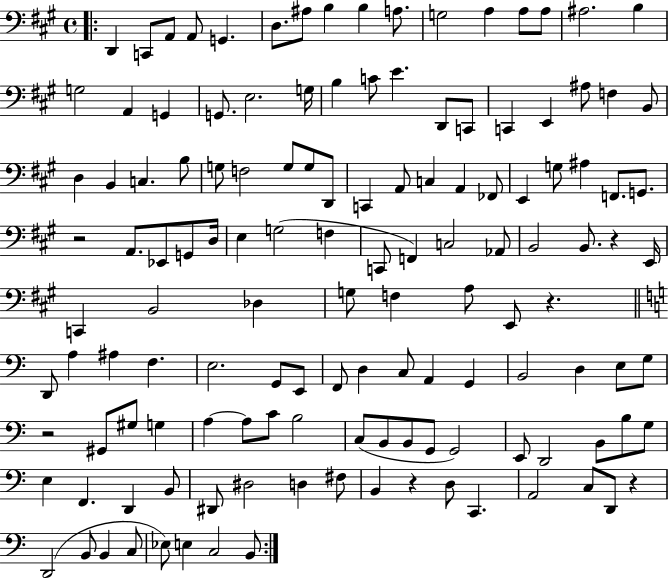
D2/q C2/e A2/e A2/e G2/q. D3/e. A#3/e B3/q B3/q A3/e. G3/h A3/q A3/e A3/e A#3/h. B3/q G3/h A2/q G2/q G2/e. E3/h. G3/s B3/q C4/e E4/q. D2/e C2/e C2/q E2/q A#3/e F3/q B2/e D3/q B2/q C3/q. B3/e G3/e F3/h G3/e G3/e D2/e C2/q A2/e C3/q A2/q Fb2/e E2/q G3/e A#3/q F2/e. G2/e. R/h A2/e. Eb2/e G2/e D3/s E3/q G3/h F3/q C2/e F2/q C3/h Ab2/e B2/h B2/e. R/q E2/s C2/q B2/h Db3/q G3/e F3/q A3/e E2/e R/q. D2/e A3/q A#3/q F3/q. E3/h. G2/e E2/e F2/e D3/q C3/e A2/q G2/q B2/h D3/q E3/e G3/e R/h G#2/e G#3/e G3/q A3/q A3/e C4/e B3/h C3/e B2/e B2/e G2/e G2/h E2/e D2/h B2/e B3/e G3/e E3/q F2/q. D2/q B2/e D#2/e D#3/h D3/q F#3/e B2/q R/q D3/e C2/q. A2/h C3/e D2/e R/q D2/h B2/e B2/q C3/e Eb3/e E3/q C3/h B2/e